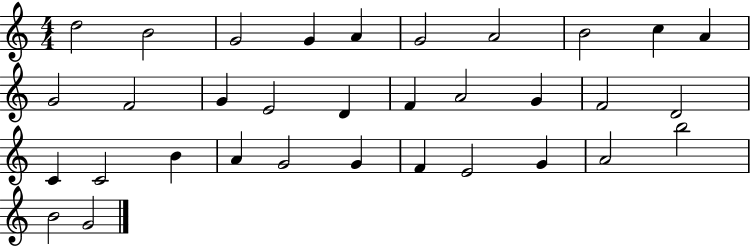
X:1
T:
M:4/4
L:1/8
K:C
d4 B4 | G4 G2 A2 | G4 A4 | B4 c2 A2 |
G4 F4 | G2 E4 D2 | F2 A4 G2 | F4 D4 |
C2 C4 B2 | A2 G4 G2 | F2 E4 G2 | A4 b4 |
B4 G4 |]